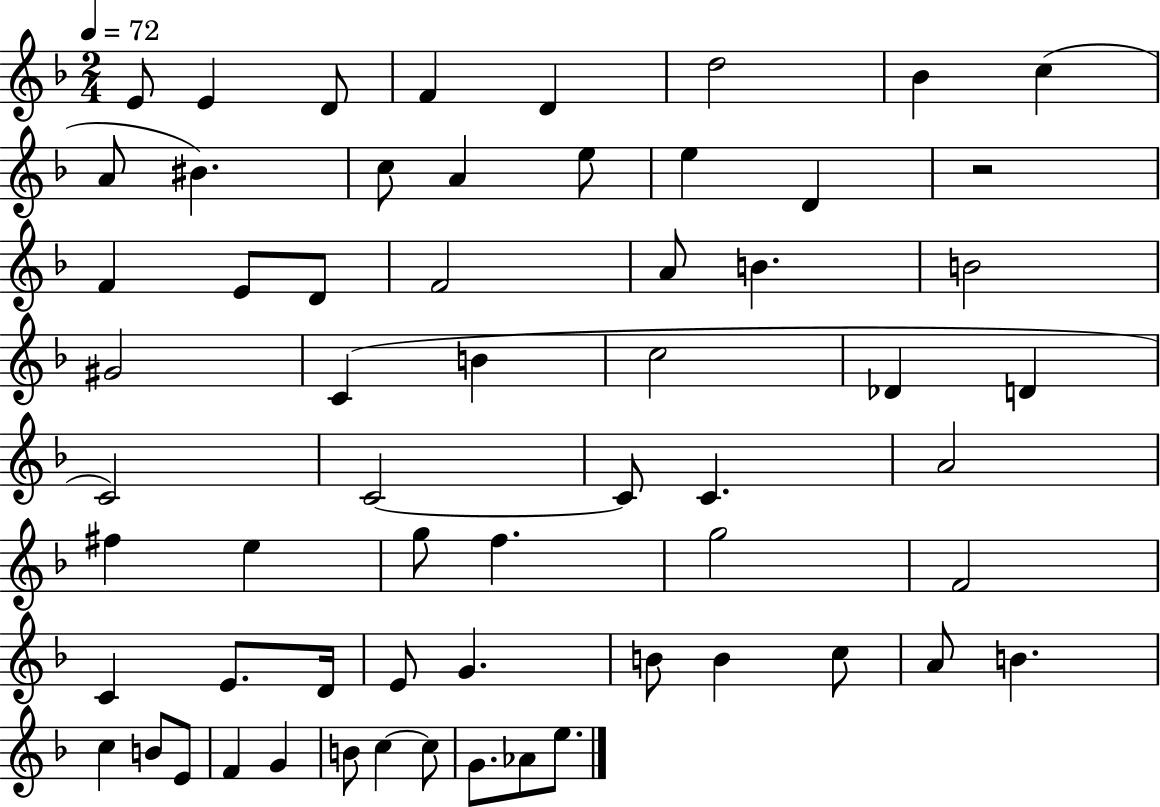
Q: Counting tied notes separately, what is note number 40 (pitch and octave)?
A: C4